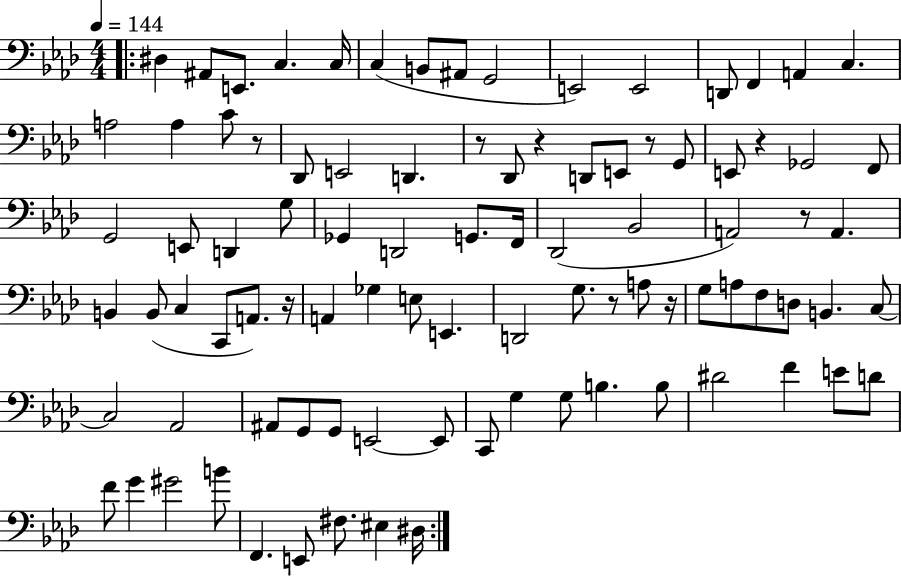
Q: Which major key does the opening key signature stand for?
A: Ab major